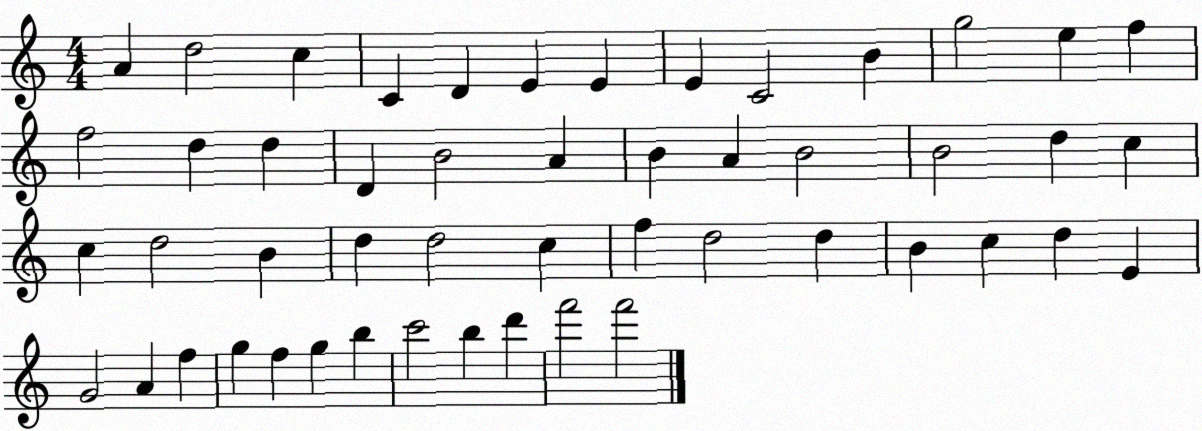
X:1
T:
M:4/4
L:1/8
K:C
A2 d4 c2 | C2 D2 E2 E2 | E2 C4 B2 | g4 e2 f2 |
f4 d2 d2 | D2 B4 A2 | B2 A2 B4 | B4 d2 c2 |
c2 d4 B2 | d2 d4 c2 | f2 d4 d2 | B2 c2 d2 E2 |
G4 A2 f2 | g2 f2 g2 b2 | c'4 b2 d'2 | f'4 f'4 |]